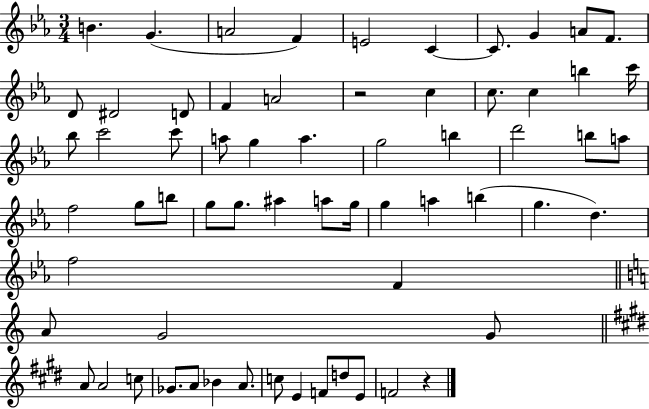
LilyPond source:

{
  \clef treble
  \numericTimeSignature
  \time 3/4
  \key ees \major
  b'4. g'4.( | a'2 f'4) | e'2 c'4~ | c'8. g'4 a'8 f'8. | \break d'8 dis'2 d'8 | f'4 a'2 | r2 c''4 | c''8. c''4 b''4 c'''16 | \break bes''8 c'''2 c'''8 | a''8 g''4 a''4. | g''2 b''4 | d'''2 b''8 a''8 | \break f''2 g''8 b''8 | g''8 g''8. ais''4 a''8 g''16 | g''4 a''4 b''4( | g''4. d''4.) | \break f''2 f'4 | \bar "||" \break \key c \major a'8 g'2 g'8 | \bar "||" \break \key e \major a'8 a'2 c''8 | ges'8. a'8 bes'4 a'8. | c''8 e'4 f'8 d''8 e'8 | f'2 r4 | \break \bar "|."
}